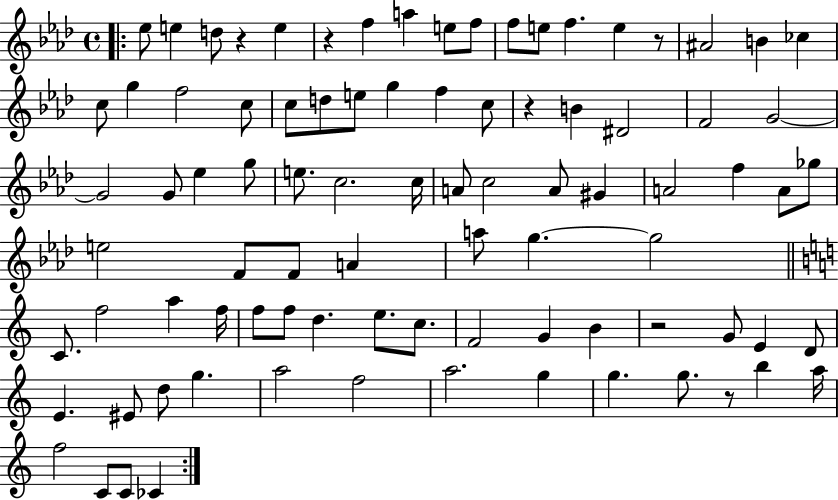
{
  \clef treble
  \time 4/4
  \defaultTimeSignature
  \key aes \major
  \repeat volta 2 { \bar ".|:" ees''8 e''4 d''8 r4 e''4 | r4 f''4 a''4 e''8 f''8 | f''8 e''8 f''4. e''4 r8 | ais'2 b'4 ces''4 | \break c''8 g''4 f''2 c''8 | c''8 d''8 e''8 g''4 f''4 c''8 | r4 b'4 dis'2 | f'2 g'2~ | \break g'2 g'8 ees''4 g''8 | e''8. c''2. c''16 | a'8 c''2 a'8 gis'4 | a'2 f''4 a'8 ges''8 | \break e''2 f'8 f'8 a'4 | a''8 g''4.~ g''2 | \bar "||" \break \key a \minor c'8. f''2 a''4 f''16 | f''8 f''8 d''4. e''8. c''8. | f'2 g'4 b'4 | r2 g'8 e'4 d'8 | \break e'4. eis'8 d''8 g''4. | a''2 f''2 | a''2. g''4 | g''4. g''8. r8 b''4 a''16 | \break f''2 c'8 c'8 ces'4 | }
}